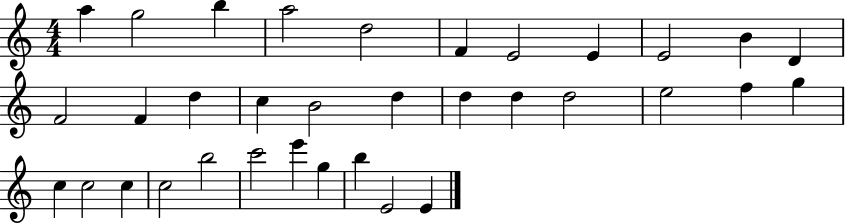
{
  \clef treble
  \numericTimeSignature
  \time 4/4
  \key c \major
  a''4 g''2 b''4 | a''2 d''2 | f'4 e'2 e'4 | e'2 b'4 d'4 | \break f'2 f'4 d''4 | c''4 b'2 d''4 | d''4 d''4 d''2 | e''2 f''4 g''4 | \break c''4 c''2 c''4 | c''2 b''2 | c'''2 e'''4 g''4 | b''4 e'2 e'4 | \break \bar "|."
}